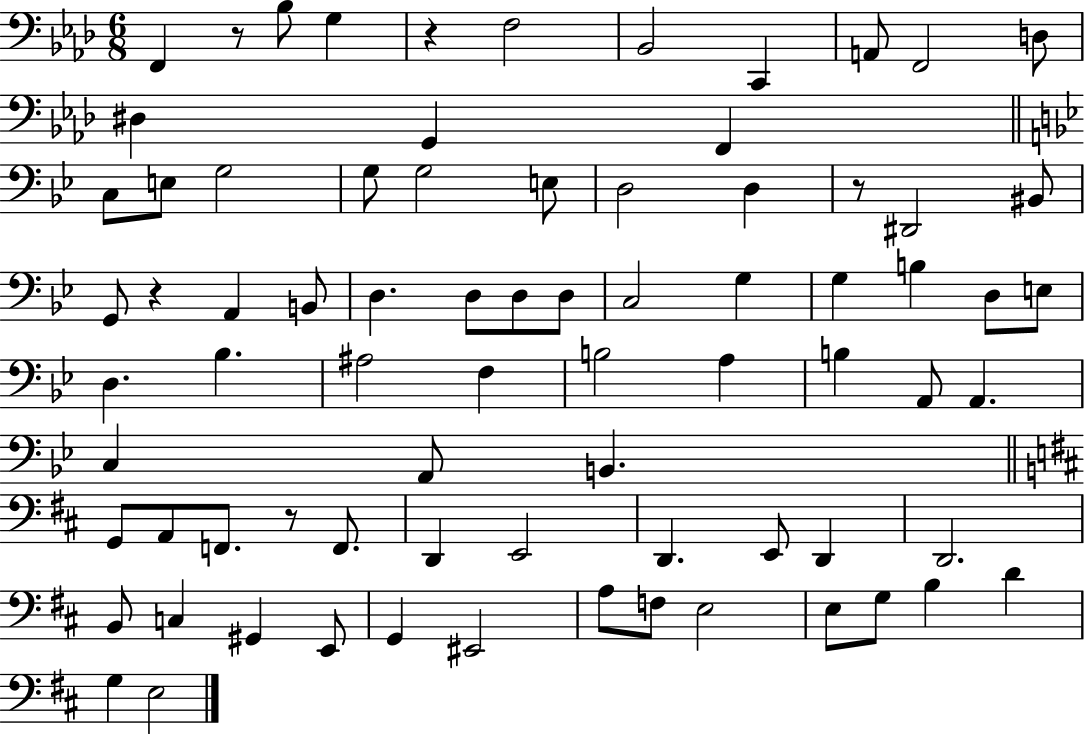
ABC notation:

X:1
T:
M:6/8
L:1/8
K:Ab clef=bass
F,,2 z B, G,2 | z2 F,4 | B,,4 C,,2 | =A,, F,,4 =D, |
^D,2 G,,2 F,,2 ||
K:Gm clef=bass
C, =E, G,4 | G, G,4 =E, | D,4 D,2 | z ^D,,4 ^B,, |
G,, z2 A,,2 =B,, | D,3 D, D, D, | C,4 G,2 | G,2 =B,2 D, =E, |
D,3 B,3 | ^A,4 F,2 | =B,4 A,2 | =B,2 A,, A,,3 |
C,2 A,, =B,,3 ||
K:Bm clef=bass
G,, A,, =F,,3/2 z =F,,3/2 | D,,2 E,,4 | D,,3 E,, D,,2 | D,,6 |
B,, =C,2 ^G,,2 E,, | G,,2 ^E,,4 | A, =F, E,4 | E, G, B,2 D2 |
G,2 E,4 |]